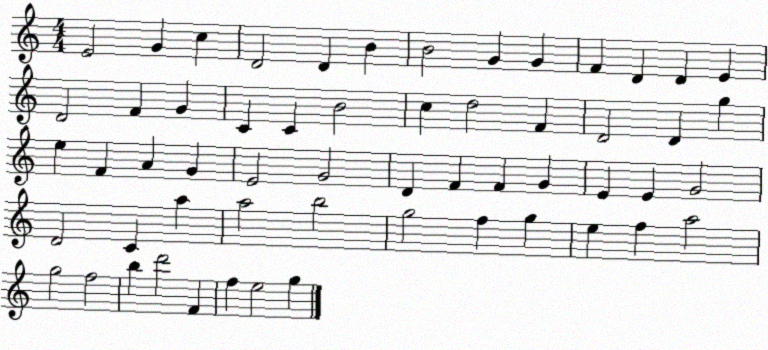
X:1
T:
M:4/4
L:1/8
K:C
E4 G2 c2 | D4 D2 B2 | B4 G2 G2 | F2 D2 D2 E2 |
D4 F2 G2 | C2 C2 B4 | c2 d4 F2 | D4 D2 g2 |
e2 F2 A2 G2 | E4 G4 | D2 F2 F2 G2 | E2 E2 G4 |
D4 C2 a2 | a4 b4 | g4 f2 g2 | e2 f2 a4 |
g4 f4 | b2 d'4 F2 | f2 e4 g2 |]